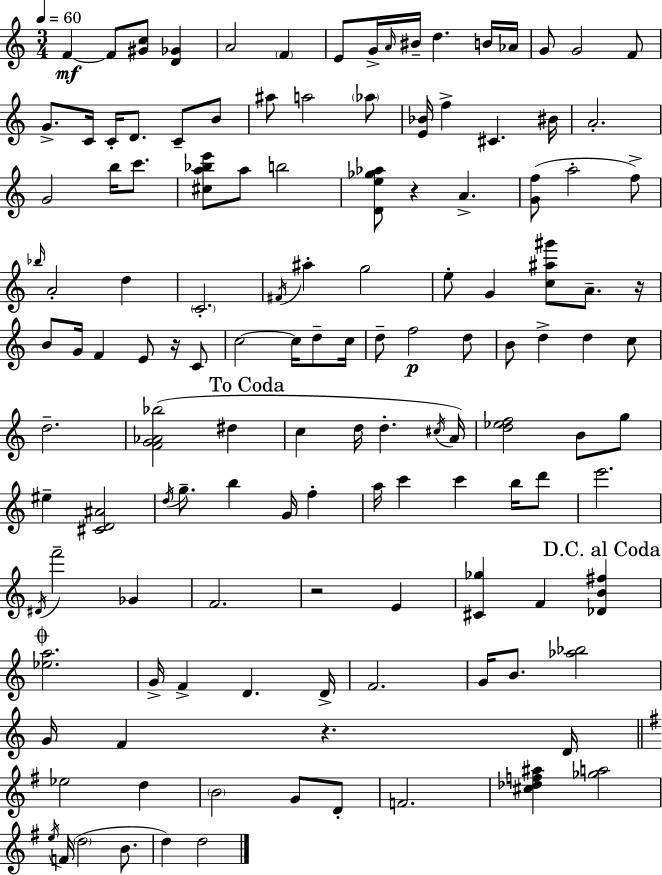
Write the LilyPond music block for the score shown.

{
  \clef treble
  \numericTimeSignature
  \time 3/4
  \key a \minor
  \tempo 4 = 60
  f'4~\mf f'8 <gis' c''>8 <d' ges'>4 | a'2 \parenthesize f'4 | e'8 g'16-> \grace { a'16 } bis'16-- d''4. b'16 aes'16 | g'8 g'2 f'8 | \break g'8.-> c'16 c'16-. d'8. c'8-- b'8 | ais''8 a''2 \parenthesize aes''8 | <e' bes'>16 f''4-> cis'4. bis'16 | a'2.-. | \break g'2 b''16 c'''8. | <cis'' a'' bes'' e'''>8 a''8 b''2 | <d' e'' ges'' aes''>8 r4 a'4.-> | <g' f''>8( a''2-. f''8->) | \break \grace { bes''16 } a'2-. d''4 | \parenthesize c'2.-. | \acciaccatura { fis'16 } ais''4-. g''2 | e''8-. g'4 <c'' ais'' gis'''>8 a'8.-- r16 | \break b'8 g'16 f'4 e'8 r16 c'8 | c''2~ c''16 d''8-- c''16 | d''8-- f''2\p d''8 | b'8 d''4-> d''4 c''8 | \break d''2.-- | <f' g' aes' bes''>2( dis''4 | \once \override Score.RehearsalMark.break-visibility = #begin-of-line-invisible \once \override Score.RehearsalMark.self-alignment-X = #RIGHT \mark "To Coda" c''4 d''16 d''4.-. \acciaccatura { cis''16 }) a'16 | <d'' ees'' f''>2 b'8 g''8 | \break eis''4-- <cis' d' ais'>2 | \acciaccatura { d''16 } g''8.-- b''4 g'16 f''4-. | a''16 c'''4 c'''4 b''16 d'''8 | e'''2. | \break \acciaccatura { dis'16 } f'''2-- ges'4 | f'2. | r2 e'4 | <cis' ges''>4 f'4 <des' b' fis''>4 | \break \once \override Score.RehearsalMark.break-visibility = #begin-of-line-invisible \once \override Score.RehearsalMark.self-alignment-X = #RIGHT \mark "D.C. al Coda" <>^\markup { \musicglyph "scripts.coda" } <ees'' a''>2. | g'16-> f'4-> d'4. d'16-> | f'2. | g'16 b'8. <aes'' bes''>2 | \break g'16 f'4 r4. d'16 | \bar "||" \break \key g \major ees''2 d''4 | \parenthesize b'2 g'8 d'8-. | f'2. | <cis'' des'' f'' ais''>4 <ges'' a''>2 | \break \acciaccatura { e''16 } f'16( \parenthesize d''2 b'8. | d''4) d''2 | \bar "|."
}